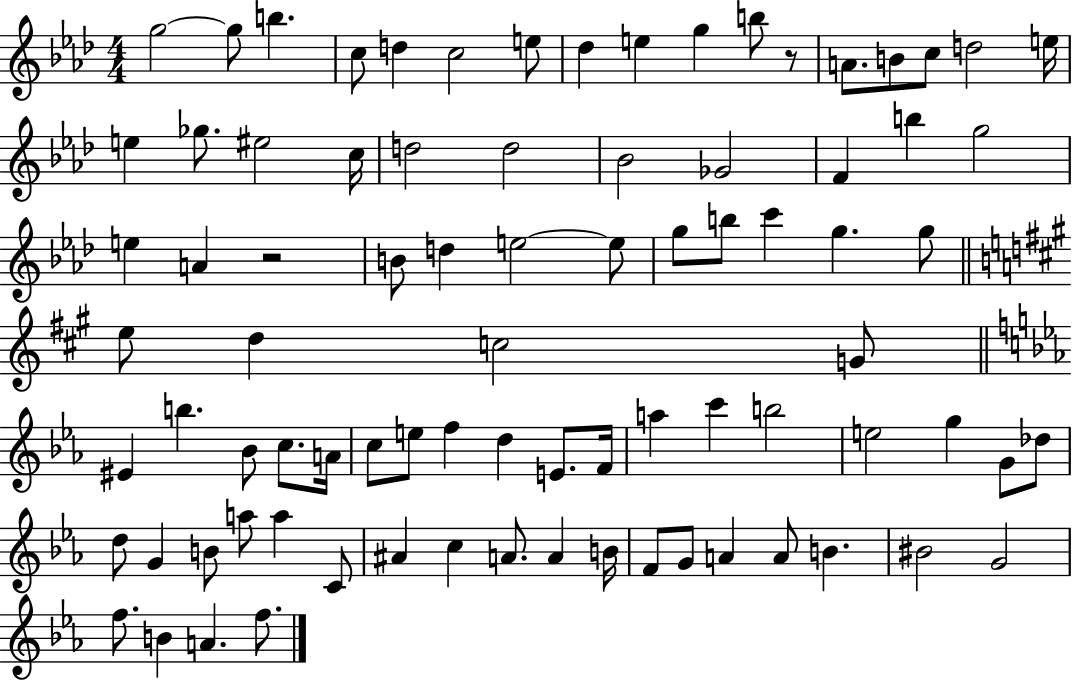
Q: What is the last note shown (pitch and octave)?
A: F5